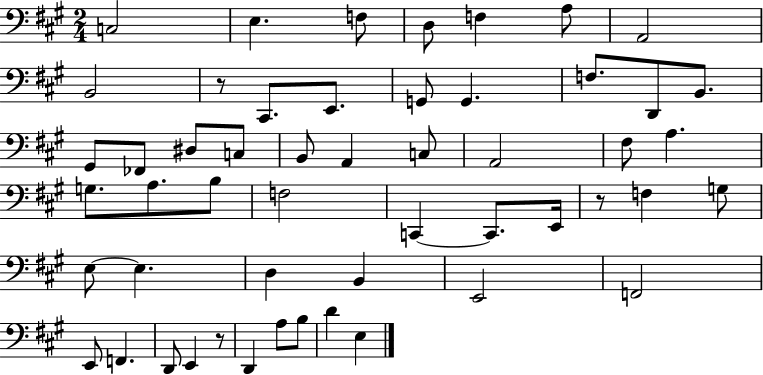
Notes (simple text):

C3/h E3/q. F3/e D3/e F3/q A3/e A2/h B2/h R/e C#2/e. E2/e. G2/e G2/q. F3/e. D2/e B2/e. G#2/e Fb2/e D#3/e C3/e B2/e A2/q C3/e A2/h F#3/e A3/q. G3/e. A3/e. B3/e F3/h C2/q C2/e. E2/s R/e F3/q G3/e E3/e E3/q. D3/q B2/q E2/h F2/h E2/e F2/q. D2/e E2/q R/e D2/q A3/e B3/e D4/q E3/q